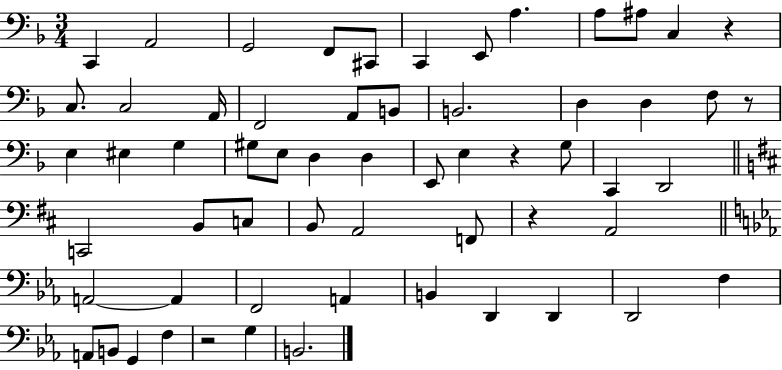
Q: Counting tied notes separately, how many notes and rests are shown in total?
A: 60